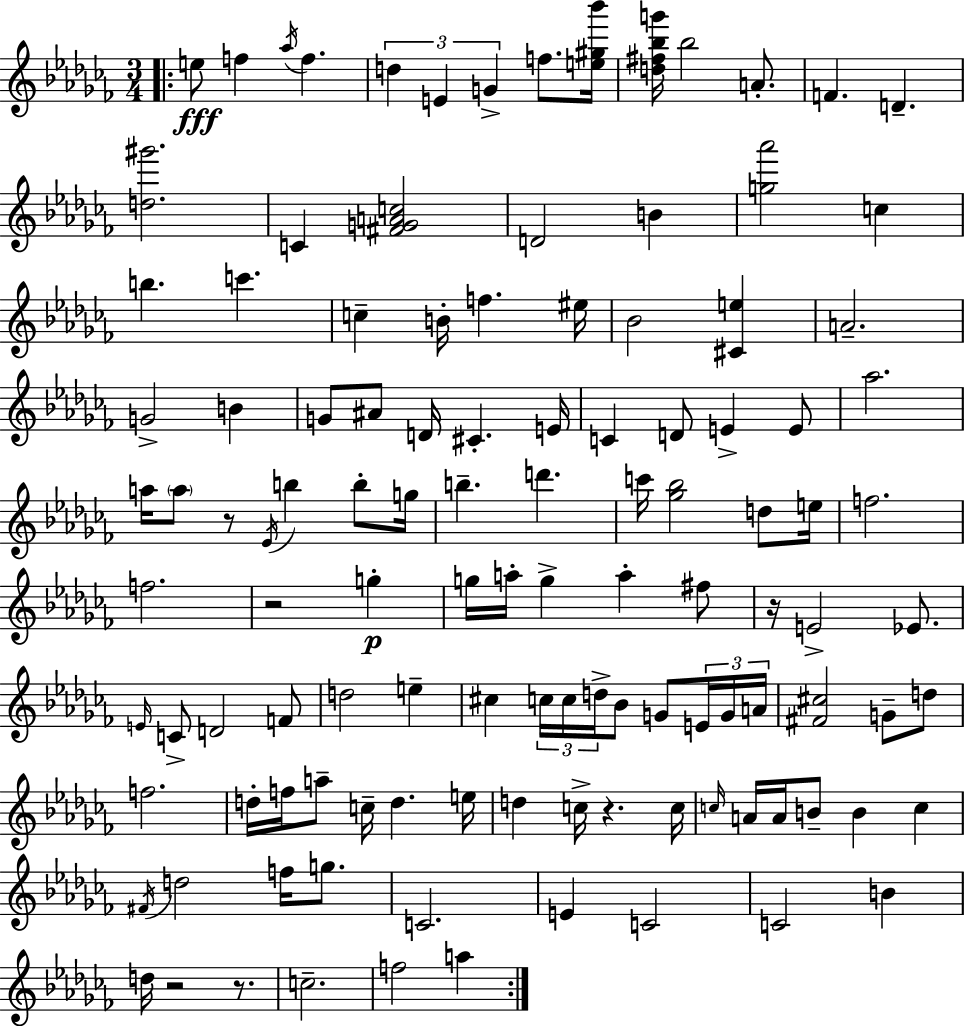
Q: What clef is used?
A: treble